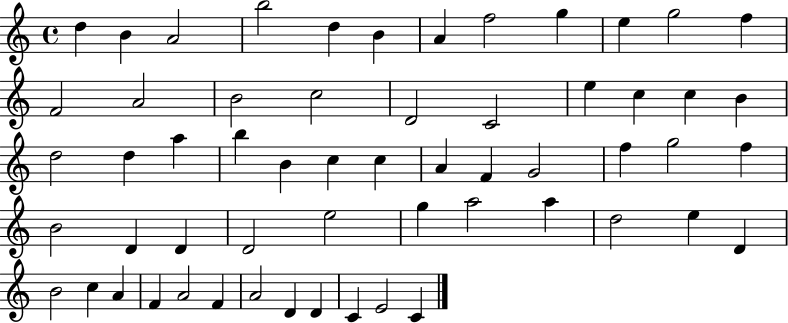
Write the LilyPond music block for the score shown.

{
  \clef treble
  \time 4/4
  \defaultTimeSignature
  \key c \major
  d''4 b'4 a'2 | b''2 d''4 b'4 | a'4 f''2 g''4 | e''4 g''2 f''4 | \break f'2 a'2 | b'2 c''2 | d'2 c'2 | e''4 c''4 c''4 b'4 | \break d''2 d''4 a''4 | b''4 b'4 c''4 c''4 | a'4 f'4 g'2 | f''4 g''2 f''4 | \break b'2 d'4 d'4 | d'2 e''2 | g''4 a''2 a''4 | d''2 e''4 d'4 | \break b'2 c''4 a'4 | f'4 a'2 f'4 | a'2 d'4 d'4 | c'4 e'2 c'4 | \break \bar "|."
}